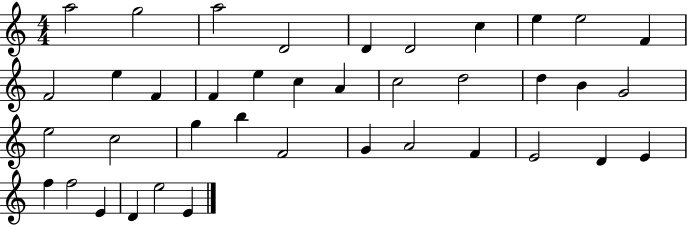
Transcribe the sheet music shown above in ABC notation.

X:1
T:
M:4/4
L:1/8
K:C
a4 g4 | a4 D4 | D2 D4 c2 | e2 e4 F2 |
F4 e2 F2 | F2 e2 c2 A2 | c4 d4 | d2 B2 G4 |
e4 c4 | g2 b2 F4 | G2 A4 F2 | E4 D2 E2 |
f2 f4 E2 | D2 e4 E2 |]